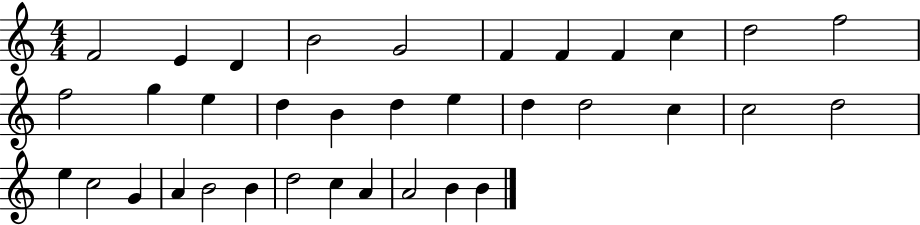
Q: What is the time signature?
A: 4/4